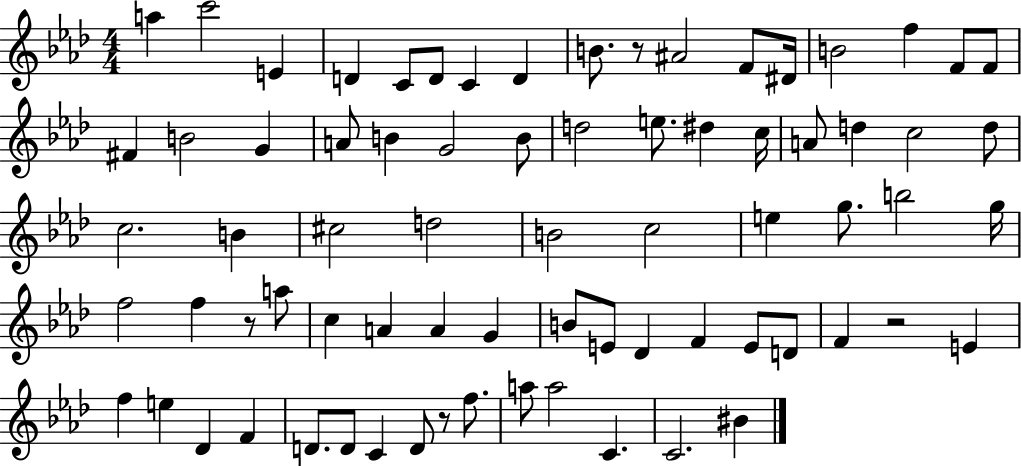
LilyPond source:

{
  \clef treble
  \numericTimeSignature
  \time 4/4
  \key aes \major
  a''4 c'''2 e'4 | d'4 c'8 d'8 c'4 d'4 | b'8. r8 ais'2 f'8 dis'16 | b'2 f''4 f'8 f'8 | \break fis'4 b'2 g'4 | a'8 b'4 g'2 b'8 | d''2 e''8. dis''4 c''16 | a'8 d''4 c''2 d''8 | \break c''2. b'4 | cis''2 d''2 | b'2 c''2 | e''4 g''8. b''2 g''16 | \break f''2 f''4 r8 a''8 | c''4 a'4 a'4 g'4 | b'8 e'8 des'4 f'4 e'8 d'8 | f'4 r2 e'4 | \break f''4 e''4 des'4 f'4 | d'8. d'8 c'4 d'8 r8 f''8. | a''8 a''2 c'4. | c'2. bis'4 | \break \bar "|."
}